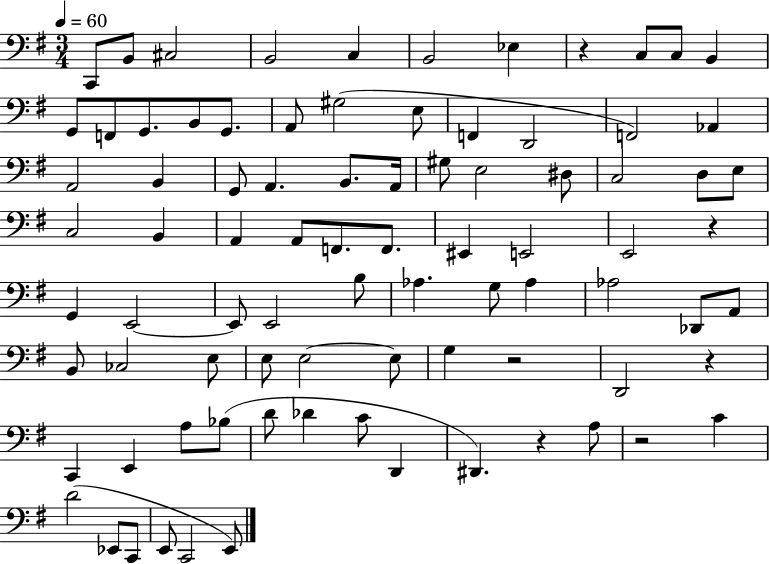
C2/e B2/e C#3/h B2/h C3/q B2/h Eb3/q R/q C3/e C3/e B2/q G2/e F2/e G2/e. B2/e G2/e. A2/e G#3/h E3/e F2/q D2/h F2/h Ab2/q A2/h B2/q G2/e A2/q. B2/e. A2/s G#3/e E3/h D#3/e C3/h D3/e E3/e C3/h B2/q A2/q A2/e F2/e. F2/e. E#2/q E2/h E2/h R/q G2/q E2/h E2/e E2/h B3/e Ab3/q. G3/e Ab3/q Ab3/h Db2/e A2/e B2/e Cb3/h E3/e E3/e E3/h E3/e G3/q R/h D2/h R/q C2/q E2/q A3/e Bb3/e D4/e Db4/q C4/e D2/q D#2/q. R/q A3/e R/h C4/q D4/h Eb2/e C2/e E2/e C2/h E2/e